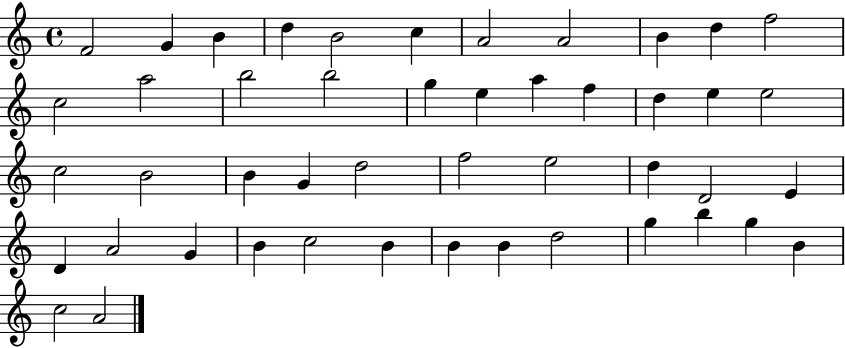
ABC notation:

X:1
T:
M:C
L:1/8
K:C
F4 G2 B2 | d2 B4 c2 | A4 A4 | B2 d2 f4 |
c4 a4 | b4 b4 | g2 e2 a2 f2 | d2 e2 e4 |
c4 B4 | B2 G2 d4 | f4 e4 | d2 D4 E2 |
D2 A4 G2 | B2 c4 B2 | B2 B2 d4 | g2 b2 g2 B2 |
c4 A4 |]